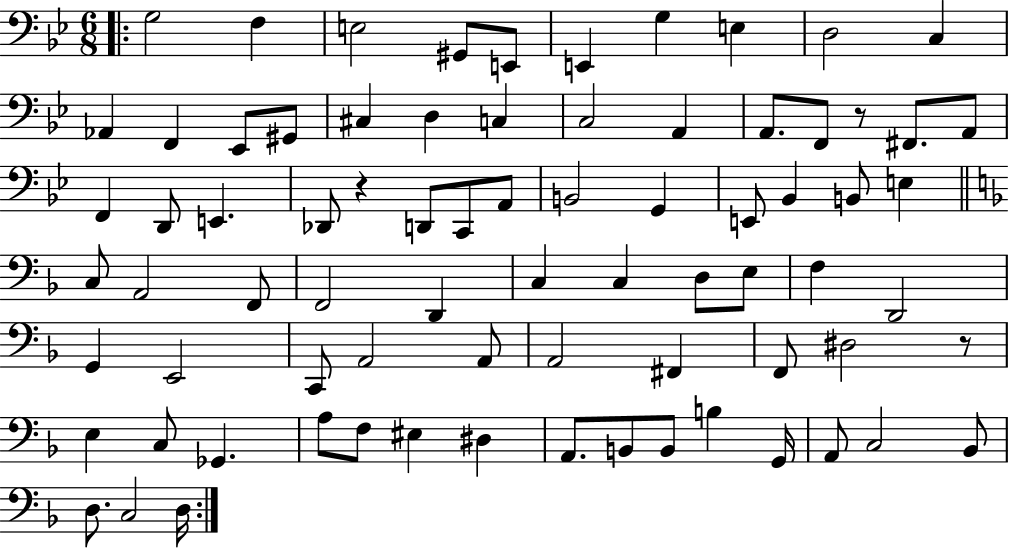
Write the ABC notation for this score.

X:1
T:
M:6/8
L:1/8
K:Bb clef=bass
|: G,4 F,2 | =E,4 ^G,, =E,, | =E,,2 G,2 =E,2 | D,4 C,2 |
_A,,2 F,,2 E,, ^G,, | ^C,2 D,2 =C,2 | C,4 A,,2 | A,,3/2 F,, z ^F,,3/2 A,, |
F,,2 D,, =E,,3 | _D,, z2 =D,, C,, A,, | =B,,4 G,,2 | =E,, B,,2 =B,, =E,2 ||
K:Dm clef=bass
C, A,,4 F,, | F,,4 D,,2 | C,2 C,2 D, E, | F,2 D,,4 |
G,,2 E,,4 | C,, A,,4 A,, | A,,4 ^F,,2 | F,, ^D,4 z |
E,2 C, _G,,3 | A, F, ^E,2 ^D,2 | A,,3/2 =B,, =B,, =B,2 G,,/2 | A,, C,4 B,, |
D,3/2 C,4 D,/2 :|